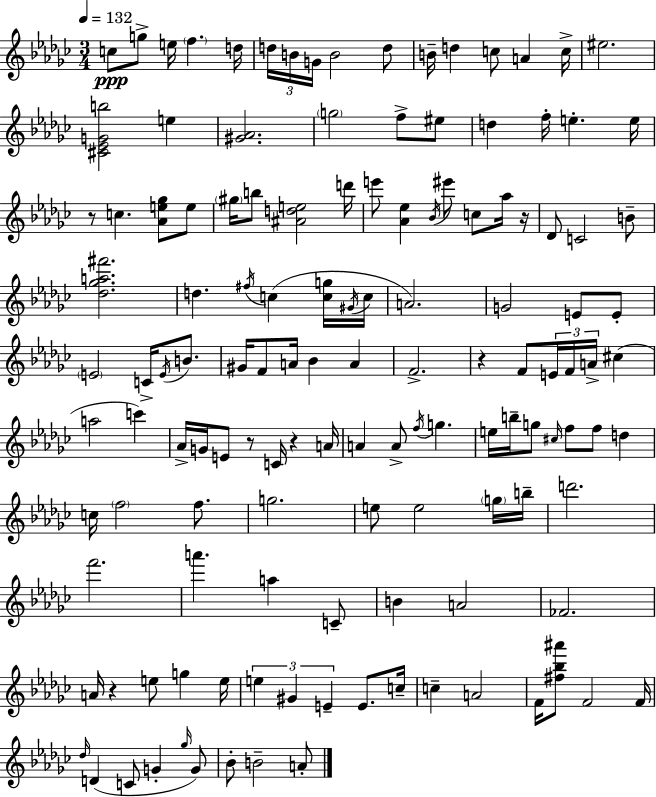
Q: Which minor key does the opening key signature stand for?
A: Eb minor